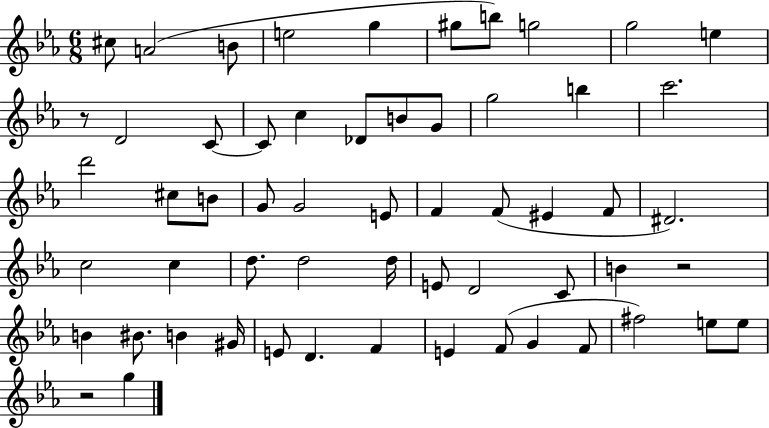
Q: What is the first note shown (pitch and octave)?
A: C#5